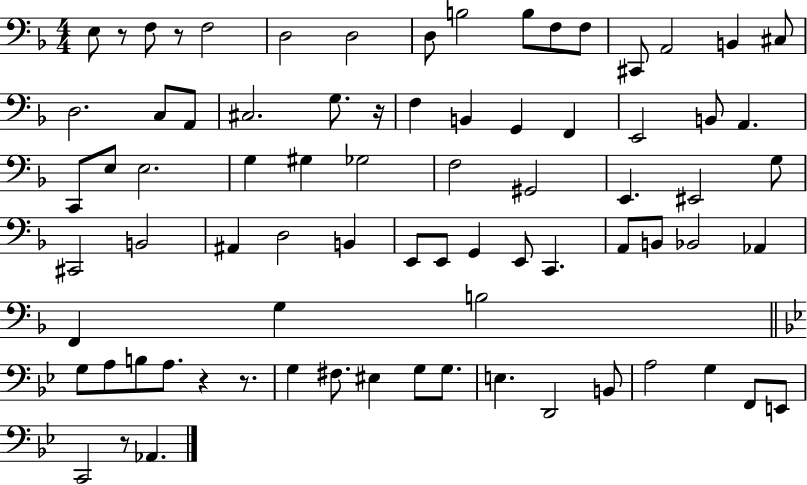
E3/e R/e F3/e R/e F3/h D3/h D3/h D3/e B3/h B3/e F3/e F3/e C#2/e A2/h B2/q C#3/e D3/h. C3/e A2/e C#3/h. G3/e. R/s F3/q B2/q G2/q F2/q E2/h B2/e A2/q. C2/e E3/e E3/h. G3/q G#3/q Gb3/h F3/h G#2/h E2/q. E#2/h G3/e C#2/h B2/h A#2/q D3/h B2/q E2/e E2/e G2/q E2/e C2/q. A2/e B2/e Bb2/h Ab2/q F2/q G3/q B3/h G3/e A3/e B3/e A3/e. R/q R/e. G3/q F#3/e. E#3/q G3/e G3/e. E3/q. D2/h B2/e A3/h G3/q F2/e E2/e C2/h R/e Ab2/q.